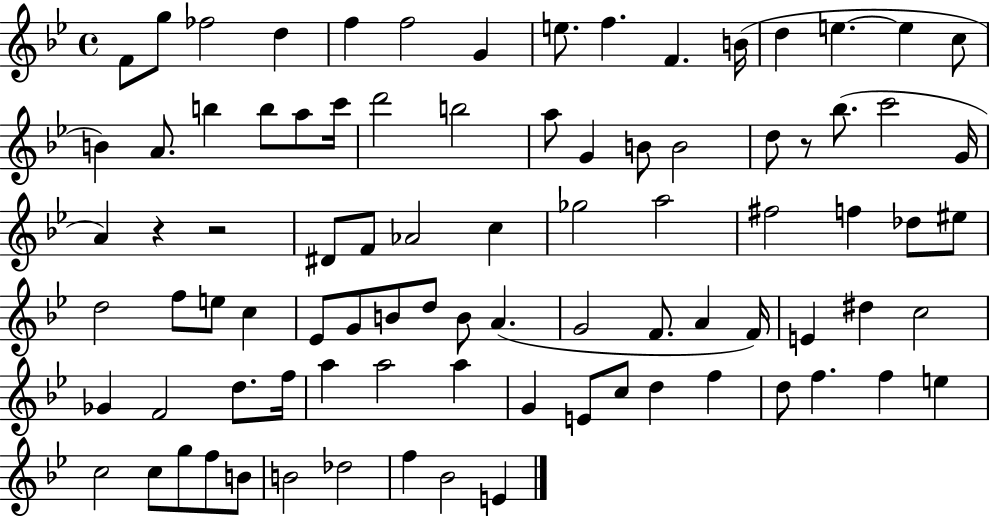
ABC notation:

X:1
T:
M:C
L:1/8
K:Bb
F g _f4 d2 | f2 f4 G2 | =e3/2 f3 F3 (=B/2 | d2 =e3- =e2 c |
=B2) A3/2 =b2 =b a c'/2 | d'4 =b4 | a G2 =B =B4 | d z (b3/2 c'4 G/2 |
A2) z2 z4 | ^D F _A4 c2 | _g4 a4 | ^f4 =f2 _d ^e |
d4 f =e c2 | E G =B d =B (A3 | G4 F3/2 A2 F/2) | =E2 ^d2 c4 |
_G2 F4 d3/2 f/2 | a2 a4 a2 | G2 =E c d2 f2 | d f3 f2 =e2 |
c4 c g f =B | =B4 _d4 | f2 B4 =E2 |]